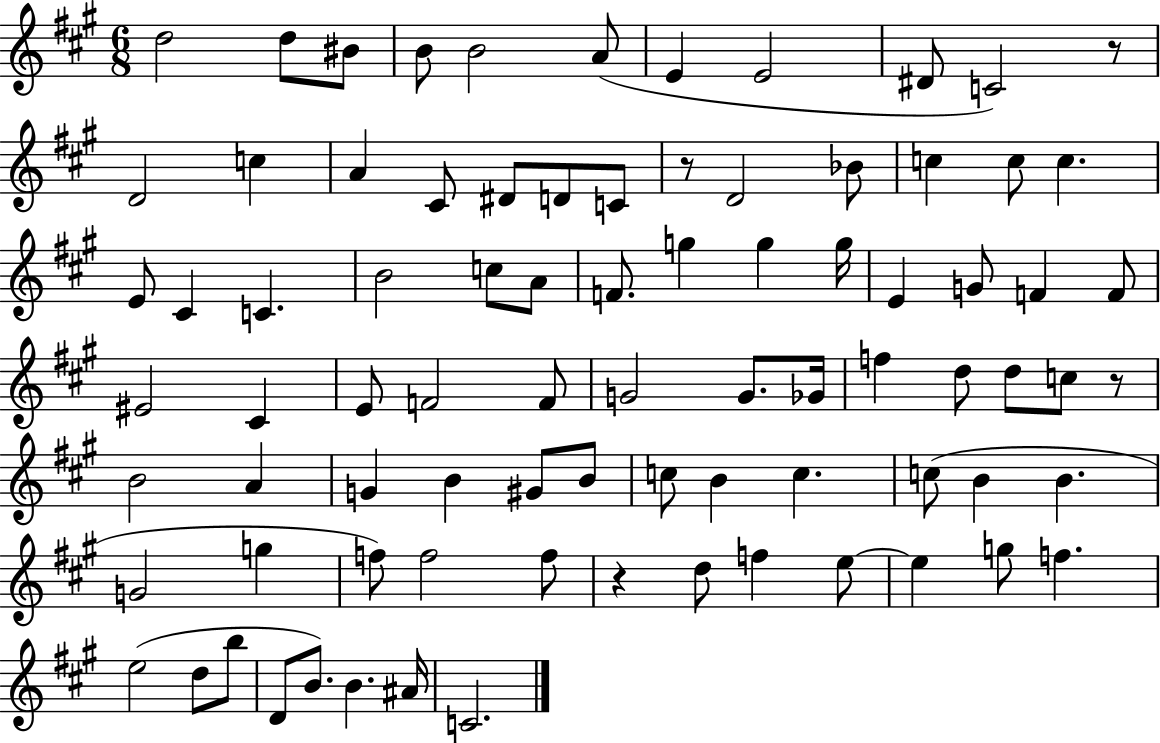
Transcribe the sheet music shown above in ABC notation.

X:1
T:
M:6/8
L:1/8
K:A
d4 d ^B | B B4 (A | E2 E4 | ^D =C4) z |
D4 =c2 | A2 C ^D =D =C | z D4 _B | =c2 =c =c3 |
E C2 =C3 | B4 =c A | =F3/2 =g2 =g2 =g/2 | E2 =G =F2 =F |
^E4 C2 | E =F4 =F | =G4 =G3/2 _G/2 | =f2 d d =c z |
B4 A2 | =G2 B2 ^G B | =c B2 =c3 | (=c B2 B3 |
=G4 =g2 | =f) =f4 =f | z2 d =f2 e- | e2 =g =f3 |
(e4 d b | D B3/2) B3 ^A/2 | =C6 |]